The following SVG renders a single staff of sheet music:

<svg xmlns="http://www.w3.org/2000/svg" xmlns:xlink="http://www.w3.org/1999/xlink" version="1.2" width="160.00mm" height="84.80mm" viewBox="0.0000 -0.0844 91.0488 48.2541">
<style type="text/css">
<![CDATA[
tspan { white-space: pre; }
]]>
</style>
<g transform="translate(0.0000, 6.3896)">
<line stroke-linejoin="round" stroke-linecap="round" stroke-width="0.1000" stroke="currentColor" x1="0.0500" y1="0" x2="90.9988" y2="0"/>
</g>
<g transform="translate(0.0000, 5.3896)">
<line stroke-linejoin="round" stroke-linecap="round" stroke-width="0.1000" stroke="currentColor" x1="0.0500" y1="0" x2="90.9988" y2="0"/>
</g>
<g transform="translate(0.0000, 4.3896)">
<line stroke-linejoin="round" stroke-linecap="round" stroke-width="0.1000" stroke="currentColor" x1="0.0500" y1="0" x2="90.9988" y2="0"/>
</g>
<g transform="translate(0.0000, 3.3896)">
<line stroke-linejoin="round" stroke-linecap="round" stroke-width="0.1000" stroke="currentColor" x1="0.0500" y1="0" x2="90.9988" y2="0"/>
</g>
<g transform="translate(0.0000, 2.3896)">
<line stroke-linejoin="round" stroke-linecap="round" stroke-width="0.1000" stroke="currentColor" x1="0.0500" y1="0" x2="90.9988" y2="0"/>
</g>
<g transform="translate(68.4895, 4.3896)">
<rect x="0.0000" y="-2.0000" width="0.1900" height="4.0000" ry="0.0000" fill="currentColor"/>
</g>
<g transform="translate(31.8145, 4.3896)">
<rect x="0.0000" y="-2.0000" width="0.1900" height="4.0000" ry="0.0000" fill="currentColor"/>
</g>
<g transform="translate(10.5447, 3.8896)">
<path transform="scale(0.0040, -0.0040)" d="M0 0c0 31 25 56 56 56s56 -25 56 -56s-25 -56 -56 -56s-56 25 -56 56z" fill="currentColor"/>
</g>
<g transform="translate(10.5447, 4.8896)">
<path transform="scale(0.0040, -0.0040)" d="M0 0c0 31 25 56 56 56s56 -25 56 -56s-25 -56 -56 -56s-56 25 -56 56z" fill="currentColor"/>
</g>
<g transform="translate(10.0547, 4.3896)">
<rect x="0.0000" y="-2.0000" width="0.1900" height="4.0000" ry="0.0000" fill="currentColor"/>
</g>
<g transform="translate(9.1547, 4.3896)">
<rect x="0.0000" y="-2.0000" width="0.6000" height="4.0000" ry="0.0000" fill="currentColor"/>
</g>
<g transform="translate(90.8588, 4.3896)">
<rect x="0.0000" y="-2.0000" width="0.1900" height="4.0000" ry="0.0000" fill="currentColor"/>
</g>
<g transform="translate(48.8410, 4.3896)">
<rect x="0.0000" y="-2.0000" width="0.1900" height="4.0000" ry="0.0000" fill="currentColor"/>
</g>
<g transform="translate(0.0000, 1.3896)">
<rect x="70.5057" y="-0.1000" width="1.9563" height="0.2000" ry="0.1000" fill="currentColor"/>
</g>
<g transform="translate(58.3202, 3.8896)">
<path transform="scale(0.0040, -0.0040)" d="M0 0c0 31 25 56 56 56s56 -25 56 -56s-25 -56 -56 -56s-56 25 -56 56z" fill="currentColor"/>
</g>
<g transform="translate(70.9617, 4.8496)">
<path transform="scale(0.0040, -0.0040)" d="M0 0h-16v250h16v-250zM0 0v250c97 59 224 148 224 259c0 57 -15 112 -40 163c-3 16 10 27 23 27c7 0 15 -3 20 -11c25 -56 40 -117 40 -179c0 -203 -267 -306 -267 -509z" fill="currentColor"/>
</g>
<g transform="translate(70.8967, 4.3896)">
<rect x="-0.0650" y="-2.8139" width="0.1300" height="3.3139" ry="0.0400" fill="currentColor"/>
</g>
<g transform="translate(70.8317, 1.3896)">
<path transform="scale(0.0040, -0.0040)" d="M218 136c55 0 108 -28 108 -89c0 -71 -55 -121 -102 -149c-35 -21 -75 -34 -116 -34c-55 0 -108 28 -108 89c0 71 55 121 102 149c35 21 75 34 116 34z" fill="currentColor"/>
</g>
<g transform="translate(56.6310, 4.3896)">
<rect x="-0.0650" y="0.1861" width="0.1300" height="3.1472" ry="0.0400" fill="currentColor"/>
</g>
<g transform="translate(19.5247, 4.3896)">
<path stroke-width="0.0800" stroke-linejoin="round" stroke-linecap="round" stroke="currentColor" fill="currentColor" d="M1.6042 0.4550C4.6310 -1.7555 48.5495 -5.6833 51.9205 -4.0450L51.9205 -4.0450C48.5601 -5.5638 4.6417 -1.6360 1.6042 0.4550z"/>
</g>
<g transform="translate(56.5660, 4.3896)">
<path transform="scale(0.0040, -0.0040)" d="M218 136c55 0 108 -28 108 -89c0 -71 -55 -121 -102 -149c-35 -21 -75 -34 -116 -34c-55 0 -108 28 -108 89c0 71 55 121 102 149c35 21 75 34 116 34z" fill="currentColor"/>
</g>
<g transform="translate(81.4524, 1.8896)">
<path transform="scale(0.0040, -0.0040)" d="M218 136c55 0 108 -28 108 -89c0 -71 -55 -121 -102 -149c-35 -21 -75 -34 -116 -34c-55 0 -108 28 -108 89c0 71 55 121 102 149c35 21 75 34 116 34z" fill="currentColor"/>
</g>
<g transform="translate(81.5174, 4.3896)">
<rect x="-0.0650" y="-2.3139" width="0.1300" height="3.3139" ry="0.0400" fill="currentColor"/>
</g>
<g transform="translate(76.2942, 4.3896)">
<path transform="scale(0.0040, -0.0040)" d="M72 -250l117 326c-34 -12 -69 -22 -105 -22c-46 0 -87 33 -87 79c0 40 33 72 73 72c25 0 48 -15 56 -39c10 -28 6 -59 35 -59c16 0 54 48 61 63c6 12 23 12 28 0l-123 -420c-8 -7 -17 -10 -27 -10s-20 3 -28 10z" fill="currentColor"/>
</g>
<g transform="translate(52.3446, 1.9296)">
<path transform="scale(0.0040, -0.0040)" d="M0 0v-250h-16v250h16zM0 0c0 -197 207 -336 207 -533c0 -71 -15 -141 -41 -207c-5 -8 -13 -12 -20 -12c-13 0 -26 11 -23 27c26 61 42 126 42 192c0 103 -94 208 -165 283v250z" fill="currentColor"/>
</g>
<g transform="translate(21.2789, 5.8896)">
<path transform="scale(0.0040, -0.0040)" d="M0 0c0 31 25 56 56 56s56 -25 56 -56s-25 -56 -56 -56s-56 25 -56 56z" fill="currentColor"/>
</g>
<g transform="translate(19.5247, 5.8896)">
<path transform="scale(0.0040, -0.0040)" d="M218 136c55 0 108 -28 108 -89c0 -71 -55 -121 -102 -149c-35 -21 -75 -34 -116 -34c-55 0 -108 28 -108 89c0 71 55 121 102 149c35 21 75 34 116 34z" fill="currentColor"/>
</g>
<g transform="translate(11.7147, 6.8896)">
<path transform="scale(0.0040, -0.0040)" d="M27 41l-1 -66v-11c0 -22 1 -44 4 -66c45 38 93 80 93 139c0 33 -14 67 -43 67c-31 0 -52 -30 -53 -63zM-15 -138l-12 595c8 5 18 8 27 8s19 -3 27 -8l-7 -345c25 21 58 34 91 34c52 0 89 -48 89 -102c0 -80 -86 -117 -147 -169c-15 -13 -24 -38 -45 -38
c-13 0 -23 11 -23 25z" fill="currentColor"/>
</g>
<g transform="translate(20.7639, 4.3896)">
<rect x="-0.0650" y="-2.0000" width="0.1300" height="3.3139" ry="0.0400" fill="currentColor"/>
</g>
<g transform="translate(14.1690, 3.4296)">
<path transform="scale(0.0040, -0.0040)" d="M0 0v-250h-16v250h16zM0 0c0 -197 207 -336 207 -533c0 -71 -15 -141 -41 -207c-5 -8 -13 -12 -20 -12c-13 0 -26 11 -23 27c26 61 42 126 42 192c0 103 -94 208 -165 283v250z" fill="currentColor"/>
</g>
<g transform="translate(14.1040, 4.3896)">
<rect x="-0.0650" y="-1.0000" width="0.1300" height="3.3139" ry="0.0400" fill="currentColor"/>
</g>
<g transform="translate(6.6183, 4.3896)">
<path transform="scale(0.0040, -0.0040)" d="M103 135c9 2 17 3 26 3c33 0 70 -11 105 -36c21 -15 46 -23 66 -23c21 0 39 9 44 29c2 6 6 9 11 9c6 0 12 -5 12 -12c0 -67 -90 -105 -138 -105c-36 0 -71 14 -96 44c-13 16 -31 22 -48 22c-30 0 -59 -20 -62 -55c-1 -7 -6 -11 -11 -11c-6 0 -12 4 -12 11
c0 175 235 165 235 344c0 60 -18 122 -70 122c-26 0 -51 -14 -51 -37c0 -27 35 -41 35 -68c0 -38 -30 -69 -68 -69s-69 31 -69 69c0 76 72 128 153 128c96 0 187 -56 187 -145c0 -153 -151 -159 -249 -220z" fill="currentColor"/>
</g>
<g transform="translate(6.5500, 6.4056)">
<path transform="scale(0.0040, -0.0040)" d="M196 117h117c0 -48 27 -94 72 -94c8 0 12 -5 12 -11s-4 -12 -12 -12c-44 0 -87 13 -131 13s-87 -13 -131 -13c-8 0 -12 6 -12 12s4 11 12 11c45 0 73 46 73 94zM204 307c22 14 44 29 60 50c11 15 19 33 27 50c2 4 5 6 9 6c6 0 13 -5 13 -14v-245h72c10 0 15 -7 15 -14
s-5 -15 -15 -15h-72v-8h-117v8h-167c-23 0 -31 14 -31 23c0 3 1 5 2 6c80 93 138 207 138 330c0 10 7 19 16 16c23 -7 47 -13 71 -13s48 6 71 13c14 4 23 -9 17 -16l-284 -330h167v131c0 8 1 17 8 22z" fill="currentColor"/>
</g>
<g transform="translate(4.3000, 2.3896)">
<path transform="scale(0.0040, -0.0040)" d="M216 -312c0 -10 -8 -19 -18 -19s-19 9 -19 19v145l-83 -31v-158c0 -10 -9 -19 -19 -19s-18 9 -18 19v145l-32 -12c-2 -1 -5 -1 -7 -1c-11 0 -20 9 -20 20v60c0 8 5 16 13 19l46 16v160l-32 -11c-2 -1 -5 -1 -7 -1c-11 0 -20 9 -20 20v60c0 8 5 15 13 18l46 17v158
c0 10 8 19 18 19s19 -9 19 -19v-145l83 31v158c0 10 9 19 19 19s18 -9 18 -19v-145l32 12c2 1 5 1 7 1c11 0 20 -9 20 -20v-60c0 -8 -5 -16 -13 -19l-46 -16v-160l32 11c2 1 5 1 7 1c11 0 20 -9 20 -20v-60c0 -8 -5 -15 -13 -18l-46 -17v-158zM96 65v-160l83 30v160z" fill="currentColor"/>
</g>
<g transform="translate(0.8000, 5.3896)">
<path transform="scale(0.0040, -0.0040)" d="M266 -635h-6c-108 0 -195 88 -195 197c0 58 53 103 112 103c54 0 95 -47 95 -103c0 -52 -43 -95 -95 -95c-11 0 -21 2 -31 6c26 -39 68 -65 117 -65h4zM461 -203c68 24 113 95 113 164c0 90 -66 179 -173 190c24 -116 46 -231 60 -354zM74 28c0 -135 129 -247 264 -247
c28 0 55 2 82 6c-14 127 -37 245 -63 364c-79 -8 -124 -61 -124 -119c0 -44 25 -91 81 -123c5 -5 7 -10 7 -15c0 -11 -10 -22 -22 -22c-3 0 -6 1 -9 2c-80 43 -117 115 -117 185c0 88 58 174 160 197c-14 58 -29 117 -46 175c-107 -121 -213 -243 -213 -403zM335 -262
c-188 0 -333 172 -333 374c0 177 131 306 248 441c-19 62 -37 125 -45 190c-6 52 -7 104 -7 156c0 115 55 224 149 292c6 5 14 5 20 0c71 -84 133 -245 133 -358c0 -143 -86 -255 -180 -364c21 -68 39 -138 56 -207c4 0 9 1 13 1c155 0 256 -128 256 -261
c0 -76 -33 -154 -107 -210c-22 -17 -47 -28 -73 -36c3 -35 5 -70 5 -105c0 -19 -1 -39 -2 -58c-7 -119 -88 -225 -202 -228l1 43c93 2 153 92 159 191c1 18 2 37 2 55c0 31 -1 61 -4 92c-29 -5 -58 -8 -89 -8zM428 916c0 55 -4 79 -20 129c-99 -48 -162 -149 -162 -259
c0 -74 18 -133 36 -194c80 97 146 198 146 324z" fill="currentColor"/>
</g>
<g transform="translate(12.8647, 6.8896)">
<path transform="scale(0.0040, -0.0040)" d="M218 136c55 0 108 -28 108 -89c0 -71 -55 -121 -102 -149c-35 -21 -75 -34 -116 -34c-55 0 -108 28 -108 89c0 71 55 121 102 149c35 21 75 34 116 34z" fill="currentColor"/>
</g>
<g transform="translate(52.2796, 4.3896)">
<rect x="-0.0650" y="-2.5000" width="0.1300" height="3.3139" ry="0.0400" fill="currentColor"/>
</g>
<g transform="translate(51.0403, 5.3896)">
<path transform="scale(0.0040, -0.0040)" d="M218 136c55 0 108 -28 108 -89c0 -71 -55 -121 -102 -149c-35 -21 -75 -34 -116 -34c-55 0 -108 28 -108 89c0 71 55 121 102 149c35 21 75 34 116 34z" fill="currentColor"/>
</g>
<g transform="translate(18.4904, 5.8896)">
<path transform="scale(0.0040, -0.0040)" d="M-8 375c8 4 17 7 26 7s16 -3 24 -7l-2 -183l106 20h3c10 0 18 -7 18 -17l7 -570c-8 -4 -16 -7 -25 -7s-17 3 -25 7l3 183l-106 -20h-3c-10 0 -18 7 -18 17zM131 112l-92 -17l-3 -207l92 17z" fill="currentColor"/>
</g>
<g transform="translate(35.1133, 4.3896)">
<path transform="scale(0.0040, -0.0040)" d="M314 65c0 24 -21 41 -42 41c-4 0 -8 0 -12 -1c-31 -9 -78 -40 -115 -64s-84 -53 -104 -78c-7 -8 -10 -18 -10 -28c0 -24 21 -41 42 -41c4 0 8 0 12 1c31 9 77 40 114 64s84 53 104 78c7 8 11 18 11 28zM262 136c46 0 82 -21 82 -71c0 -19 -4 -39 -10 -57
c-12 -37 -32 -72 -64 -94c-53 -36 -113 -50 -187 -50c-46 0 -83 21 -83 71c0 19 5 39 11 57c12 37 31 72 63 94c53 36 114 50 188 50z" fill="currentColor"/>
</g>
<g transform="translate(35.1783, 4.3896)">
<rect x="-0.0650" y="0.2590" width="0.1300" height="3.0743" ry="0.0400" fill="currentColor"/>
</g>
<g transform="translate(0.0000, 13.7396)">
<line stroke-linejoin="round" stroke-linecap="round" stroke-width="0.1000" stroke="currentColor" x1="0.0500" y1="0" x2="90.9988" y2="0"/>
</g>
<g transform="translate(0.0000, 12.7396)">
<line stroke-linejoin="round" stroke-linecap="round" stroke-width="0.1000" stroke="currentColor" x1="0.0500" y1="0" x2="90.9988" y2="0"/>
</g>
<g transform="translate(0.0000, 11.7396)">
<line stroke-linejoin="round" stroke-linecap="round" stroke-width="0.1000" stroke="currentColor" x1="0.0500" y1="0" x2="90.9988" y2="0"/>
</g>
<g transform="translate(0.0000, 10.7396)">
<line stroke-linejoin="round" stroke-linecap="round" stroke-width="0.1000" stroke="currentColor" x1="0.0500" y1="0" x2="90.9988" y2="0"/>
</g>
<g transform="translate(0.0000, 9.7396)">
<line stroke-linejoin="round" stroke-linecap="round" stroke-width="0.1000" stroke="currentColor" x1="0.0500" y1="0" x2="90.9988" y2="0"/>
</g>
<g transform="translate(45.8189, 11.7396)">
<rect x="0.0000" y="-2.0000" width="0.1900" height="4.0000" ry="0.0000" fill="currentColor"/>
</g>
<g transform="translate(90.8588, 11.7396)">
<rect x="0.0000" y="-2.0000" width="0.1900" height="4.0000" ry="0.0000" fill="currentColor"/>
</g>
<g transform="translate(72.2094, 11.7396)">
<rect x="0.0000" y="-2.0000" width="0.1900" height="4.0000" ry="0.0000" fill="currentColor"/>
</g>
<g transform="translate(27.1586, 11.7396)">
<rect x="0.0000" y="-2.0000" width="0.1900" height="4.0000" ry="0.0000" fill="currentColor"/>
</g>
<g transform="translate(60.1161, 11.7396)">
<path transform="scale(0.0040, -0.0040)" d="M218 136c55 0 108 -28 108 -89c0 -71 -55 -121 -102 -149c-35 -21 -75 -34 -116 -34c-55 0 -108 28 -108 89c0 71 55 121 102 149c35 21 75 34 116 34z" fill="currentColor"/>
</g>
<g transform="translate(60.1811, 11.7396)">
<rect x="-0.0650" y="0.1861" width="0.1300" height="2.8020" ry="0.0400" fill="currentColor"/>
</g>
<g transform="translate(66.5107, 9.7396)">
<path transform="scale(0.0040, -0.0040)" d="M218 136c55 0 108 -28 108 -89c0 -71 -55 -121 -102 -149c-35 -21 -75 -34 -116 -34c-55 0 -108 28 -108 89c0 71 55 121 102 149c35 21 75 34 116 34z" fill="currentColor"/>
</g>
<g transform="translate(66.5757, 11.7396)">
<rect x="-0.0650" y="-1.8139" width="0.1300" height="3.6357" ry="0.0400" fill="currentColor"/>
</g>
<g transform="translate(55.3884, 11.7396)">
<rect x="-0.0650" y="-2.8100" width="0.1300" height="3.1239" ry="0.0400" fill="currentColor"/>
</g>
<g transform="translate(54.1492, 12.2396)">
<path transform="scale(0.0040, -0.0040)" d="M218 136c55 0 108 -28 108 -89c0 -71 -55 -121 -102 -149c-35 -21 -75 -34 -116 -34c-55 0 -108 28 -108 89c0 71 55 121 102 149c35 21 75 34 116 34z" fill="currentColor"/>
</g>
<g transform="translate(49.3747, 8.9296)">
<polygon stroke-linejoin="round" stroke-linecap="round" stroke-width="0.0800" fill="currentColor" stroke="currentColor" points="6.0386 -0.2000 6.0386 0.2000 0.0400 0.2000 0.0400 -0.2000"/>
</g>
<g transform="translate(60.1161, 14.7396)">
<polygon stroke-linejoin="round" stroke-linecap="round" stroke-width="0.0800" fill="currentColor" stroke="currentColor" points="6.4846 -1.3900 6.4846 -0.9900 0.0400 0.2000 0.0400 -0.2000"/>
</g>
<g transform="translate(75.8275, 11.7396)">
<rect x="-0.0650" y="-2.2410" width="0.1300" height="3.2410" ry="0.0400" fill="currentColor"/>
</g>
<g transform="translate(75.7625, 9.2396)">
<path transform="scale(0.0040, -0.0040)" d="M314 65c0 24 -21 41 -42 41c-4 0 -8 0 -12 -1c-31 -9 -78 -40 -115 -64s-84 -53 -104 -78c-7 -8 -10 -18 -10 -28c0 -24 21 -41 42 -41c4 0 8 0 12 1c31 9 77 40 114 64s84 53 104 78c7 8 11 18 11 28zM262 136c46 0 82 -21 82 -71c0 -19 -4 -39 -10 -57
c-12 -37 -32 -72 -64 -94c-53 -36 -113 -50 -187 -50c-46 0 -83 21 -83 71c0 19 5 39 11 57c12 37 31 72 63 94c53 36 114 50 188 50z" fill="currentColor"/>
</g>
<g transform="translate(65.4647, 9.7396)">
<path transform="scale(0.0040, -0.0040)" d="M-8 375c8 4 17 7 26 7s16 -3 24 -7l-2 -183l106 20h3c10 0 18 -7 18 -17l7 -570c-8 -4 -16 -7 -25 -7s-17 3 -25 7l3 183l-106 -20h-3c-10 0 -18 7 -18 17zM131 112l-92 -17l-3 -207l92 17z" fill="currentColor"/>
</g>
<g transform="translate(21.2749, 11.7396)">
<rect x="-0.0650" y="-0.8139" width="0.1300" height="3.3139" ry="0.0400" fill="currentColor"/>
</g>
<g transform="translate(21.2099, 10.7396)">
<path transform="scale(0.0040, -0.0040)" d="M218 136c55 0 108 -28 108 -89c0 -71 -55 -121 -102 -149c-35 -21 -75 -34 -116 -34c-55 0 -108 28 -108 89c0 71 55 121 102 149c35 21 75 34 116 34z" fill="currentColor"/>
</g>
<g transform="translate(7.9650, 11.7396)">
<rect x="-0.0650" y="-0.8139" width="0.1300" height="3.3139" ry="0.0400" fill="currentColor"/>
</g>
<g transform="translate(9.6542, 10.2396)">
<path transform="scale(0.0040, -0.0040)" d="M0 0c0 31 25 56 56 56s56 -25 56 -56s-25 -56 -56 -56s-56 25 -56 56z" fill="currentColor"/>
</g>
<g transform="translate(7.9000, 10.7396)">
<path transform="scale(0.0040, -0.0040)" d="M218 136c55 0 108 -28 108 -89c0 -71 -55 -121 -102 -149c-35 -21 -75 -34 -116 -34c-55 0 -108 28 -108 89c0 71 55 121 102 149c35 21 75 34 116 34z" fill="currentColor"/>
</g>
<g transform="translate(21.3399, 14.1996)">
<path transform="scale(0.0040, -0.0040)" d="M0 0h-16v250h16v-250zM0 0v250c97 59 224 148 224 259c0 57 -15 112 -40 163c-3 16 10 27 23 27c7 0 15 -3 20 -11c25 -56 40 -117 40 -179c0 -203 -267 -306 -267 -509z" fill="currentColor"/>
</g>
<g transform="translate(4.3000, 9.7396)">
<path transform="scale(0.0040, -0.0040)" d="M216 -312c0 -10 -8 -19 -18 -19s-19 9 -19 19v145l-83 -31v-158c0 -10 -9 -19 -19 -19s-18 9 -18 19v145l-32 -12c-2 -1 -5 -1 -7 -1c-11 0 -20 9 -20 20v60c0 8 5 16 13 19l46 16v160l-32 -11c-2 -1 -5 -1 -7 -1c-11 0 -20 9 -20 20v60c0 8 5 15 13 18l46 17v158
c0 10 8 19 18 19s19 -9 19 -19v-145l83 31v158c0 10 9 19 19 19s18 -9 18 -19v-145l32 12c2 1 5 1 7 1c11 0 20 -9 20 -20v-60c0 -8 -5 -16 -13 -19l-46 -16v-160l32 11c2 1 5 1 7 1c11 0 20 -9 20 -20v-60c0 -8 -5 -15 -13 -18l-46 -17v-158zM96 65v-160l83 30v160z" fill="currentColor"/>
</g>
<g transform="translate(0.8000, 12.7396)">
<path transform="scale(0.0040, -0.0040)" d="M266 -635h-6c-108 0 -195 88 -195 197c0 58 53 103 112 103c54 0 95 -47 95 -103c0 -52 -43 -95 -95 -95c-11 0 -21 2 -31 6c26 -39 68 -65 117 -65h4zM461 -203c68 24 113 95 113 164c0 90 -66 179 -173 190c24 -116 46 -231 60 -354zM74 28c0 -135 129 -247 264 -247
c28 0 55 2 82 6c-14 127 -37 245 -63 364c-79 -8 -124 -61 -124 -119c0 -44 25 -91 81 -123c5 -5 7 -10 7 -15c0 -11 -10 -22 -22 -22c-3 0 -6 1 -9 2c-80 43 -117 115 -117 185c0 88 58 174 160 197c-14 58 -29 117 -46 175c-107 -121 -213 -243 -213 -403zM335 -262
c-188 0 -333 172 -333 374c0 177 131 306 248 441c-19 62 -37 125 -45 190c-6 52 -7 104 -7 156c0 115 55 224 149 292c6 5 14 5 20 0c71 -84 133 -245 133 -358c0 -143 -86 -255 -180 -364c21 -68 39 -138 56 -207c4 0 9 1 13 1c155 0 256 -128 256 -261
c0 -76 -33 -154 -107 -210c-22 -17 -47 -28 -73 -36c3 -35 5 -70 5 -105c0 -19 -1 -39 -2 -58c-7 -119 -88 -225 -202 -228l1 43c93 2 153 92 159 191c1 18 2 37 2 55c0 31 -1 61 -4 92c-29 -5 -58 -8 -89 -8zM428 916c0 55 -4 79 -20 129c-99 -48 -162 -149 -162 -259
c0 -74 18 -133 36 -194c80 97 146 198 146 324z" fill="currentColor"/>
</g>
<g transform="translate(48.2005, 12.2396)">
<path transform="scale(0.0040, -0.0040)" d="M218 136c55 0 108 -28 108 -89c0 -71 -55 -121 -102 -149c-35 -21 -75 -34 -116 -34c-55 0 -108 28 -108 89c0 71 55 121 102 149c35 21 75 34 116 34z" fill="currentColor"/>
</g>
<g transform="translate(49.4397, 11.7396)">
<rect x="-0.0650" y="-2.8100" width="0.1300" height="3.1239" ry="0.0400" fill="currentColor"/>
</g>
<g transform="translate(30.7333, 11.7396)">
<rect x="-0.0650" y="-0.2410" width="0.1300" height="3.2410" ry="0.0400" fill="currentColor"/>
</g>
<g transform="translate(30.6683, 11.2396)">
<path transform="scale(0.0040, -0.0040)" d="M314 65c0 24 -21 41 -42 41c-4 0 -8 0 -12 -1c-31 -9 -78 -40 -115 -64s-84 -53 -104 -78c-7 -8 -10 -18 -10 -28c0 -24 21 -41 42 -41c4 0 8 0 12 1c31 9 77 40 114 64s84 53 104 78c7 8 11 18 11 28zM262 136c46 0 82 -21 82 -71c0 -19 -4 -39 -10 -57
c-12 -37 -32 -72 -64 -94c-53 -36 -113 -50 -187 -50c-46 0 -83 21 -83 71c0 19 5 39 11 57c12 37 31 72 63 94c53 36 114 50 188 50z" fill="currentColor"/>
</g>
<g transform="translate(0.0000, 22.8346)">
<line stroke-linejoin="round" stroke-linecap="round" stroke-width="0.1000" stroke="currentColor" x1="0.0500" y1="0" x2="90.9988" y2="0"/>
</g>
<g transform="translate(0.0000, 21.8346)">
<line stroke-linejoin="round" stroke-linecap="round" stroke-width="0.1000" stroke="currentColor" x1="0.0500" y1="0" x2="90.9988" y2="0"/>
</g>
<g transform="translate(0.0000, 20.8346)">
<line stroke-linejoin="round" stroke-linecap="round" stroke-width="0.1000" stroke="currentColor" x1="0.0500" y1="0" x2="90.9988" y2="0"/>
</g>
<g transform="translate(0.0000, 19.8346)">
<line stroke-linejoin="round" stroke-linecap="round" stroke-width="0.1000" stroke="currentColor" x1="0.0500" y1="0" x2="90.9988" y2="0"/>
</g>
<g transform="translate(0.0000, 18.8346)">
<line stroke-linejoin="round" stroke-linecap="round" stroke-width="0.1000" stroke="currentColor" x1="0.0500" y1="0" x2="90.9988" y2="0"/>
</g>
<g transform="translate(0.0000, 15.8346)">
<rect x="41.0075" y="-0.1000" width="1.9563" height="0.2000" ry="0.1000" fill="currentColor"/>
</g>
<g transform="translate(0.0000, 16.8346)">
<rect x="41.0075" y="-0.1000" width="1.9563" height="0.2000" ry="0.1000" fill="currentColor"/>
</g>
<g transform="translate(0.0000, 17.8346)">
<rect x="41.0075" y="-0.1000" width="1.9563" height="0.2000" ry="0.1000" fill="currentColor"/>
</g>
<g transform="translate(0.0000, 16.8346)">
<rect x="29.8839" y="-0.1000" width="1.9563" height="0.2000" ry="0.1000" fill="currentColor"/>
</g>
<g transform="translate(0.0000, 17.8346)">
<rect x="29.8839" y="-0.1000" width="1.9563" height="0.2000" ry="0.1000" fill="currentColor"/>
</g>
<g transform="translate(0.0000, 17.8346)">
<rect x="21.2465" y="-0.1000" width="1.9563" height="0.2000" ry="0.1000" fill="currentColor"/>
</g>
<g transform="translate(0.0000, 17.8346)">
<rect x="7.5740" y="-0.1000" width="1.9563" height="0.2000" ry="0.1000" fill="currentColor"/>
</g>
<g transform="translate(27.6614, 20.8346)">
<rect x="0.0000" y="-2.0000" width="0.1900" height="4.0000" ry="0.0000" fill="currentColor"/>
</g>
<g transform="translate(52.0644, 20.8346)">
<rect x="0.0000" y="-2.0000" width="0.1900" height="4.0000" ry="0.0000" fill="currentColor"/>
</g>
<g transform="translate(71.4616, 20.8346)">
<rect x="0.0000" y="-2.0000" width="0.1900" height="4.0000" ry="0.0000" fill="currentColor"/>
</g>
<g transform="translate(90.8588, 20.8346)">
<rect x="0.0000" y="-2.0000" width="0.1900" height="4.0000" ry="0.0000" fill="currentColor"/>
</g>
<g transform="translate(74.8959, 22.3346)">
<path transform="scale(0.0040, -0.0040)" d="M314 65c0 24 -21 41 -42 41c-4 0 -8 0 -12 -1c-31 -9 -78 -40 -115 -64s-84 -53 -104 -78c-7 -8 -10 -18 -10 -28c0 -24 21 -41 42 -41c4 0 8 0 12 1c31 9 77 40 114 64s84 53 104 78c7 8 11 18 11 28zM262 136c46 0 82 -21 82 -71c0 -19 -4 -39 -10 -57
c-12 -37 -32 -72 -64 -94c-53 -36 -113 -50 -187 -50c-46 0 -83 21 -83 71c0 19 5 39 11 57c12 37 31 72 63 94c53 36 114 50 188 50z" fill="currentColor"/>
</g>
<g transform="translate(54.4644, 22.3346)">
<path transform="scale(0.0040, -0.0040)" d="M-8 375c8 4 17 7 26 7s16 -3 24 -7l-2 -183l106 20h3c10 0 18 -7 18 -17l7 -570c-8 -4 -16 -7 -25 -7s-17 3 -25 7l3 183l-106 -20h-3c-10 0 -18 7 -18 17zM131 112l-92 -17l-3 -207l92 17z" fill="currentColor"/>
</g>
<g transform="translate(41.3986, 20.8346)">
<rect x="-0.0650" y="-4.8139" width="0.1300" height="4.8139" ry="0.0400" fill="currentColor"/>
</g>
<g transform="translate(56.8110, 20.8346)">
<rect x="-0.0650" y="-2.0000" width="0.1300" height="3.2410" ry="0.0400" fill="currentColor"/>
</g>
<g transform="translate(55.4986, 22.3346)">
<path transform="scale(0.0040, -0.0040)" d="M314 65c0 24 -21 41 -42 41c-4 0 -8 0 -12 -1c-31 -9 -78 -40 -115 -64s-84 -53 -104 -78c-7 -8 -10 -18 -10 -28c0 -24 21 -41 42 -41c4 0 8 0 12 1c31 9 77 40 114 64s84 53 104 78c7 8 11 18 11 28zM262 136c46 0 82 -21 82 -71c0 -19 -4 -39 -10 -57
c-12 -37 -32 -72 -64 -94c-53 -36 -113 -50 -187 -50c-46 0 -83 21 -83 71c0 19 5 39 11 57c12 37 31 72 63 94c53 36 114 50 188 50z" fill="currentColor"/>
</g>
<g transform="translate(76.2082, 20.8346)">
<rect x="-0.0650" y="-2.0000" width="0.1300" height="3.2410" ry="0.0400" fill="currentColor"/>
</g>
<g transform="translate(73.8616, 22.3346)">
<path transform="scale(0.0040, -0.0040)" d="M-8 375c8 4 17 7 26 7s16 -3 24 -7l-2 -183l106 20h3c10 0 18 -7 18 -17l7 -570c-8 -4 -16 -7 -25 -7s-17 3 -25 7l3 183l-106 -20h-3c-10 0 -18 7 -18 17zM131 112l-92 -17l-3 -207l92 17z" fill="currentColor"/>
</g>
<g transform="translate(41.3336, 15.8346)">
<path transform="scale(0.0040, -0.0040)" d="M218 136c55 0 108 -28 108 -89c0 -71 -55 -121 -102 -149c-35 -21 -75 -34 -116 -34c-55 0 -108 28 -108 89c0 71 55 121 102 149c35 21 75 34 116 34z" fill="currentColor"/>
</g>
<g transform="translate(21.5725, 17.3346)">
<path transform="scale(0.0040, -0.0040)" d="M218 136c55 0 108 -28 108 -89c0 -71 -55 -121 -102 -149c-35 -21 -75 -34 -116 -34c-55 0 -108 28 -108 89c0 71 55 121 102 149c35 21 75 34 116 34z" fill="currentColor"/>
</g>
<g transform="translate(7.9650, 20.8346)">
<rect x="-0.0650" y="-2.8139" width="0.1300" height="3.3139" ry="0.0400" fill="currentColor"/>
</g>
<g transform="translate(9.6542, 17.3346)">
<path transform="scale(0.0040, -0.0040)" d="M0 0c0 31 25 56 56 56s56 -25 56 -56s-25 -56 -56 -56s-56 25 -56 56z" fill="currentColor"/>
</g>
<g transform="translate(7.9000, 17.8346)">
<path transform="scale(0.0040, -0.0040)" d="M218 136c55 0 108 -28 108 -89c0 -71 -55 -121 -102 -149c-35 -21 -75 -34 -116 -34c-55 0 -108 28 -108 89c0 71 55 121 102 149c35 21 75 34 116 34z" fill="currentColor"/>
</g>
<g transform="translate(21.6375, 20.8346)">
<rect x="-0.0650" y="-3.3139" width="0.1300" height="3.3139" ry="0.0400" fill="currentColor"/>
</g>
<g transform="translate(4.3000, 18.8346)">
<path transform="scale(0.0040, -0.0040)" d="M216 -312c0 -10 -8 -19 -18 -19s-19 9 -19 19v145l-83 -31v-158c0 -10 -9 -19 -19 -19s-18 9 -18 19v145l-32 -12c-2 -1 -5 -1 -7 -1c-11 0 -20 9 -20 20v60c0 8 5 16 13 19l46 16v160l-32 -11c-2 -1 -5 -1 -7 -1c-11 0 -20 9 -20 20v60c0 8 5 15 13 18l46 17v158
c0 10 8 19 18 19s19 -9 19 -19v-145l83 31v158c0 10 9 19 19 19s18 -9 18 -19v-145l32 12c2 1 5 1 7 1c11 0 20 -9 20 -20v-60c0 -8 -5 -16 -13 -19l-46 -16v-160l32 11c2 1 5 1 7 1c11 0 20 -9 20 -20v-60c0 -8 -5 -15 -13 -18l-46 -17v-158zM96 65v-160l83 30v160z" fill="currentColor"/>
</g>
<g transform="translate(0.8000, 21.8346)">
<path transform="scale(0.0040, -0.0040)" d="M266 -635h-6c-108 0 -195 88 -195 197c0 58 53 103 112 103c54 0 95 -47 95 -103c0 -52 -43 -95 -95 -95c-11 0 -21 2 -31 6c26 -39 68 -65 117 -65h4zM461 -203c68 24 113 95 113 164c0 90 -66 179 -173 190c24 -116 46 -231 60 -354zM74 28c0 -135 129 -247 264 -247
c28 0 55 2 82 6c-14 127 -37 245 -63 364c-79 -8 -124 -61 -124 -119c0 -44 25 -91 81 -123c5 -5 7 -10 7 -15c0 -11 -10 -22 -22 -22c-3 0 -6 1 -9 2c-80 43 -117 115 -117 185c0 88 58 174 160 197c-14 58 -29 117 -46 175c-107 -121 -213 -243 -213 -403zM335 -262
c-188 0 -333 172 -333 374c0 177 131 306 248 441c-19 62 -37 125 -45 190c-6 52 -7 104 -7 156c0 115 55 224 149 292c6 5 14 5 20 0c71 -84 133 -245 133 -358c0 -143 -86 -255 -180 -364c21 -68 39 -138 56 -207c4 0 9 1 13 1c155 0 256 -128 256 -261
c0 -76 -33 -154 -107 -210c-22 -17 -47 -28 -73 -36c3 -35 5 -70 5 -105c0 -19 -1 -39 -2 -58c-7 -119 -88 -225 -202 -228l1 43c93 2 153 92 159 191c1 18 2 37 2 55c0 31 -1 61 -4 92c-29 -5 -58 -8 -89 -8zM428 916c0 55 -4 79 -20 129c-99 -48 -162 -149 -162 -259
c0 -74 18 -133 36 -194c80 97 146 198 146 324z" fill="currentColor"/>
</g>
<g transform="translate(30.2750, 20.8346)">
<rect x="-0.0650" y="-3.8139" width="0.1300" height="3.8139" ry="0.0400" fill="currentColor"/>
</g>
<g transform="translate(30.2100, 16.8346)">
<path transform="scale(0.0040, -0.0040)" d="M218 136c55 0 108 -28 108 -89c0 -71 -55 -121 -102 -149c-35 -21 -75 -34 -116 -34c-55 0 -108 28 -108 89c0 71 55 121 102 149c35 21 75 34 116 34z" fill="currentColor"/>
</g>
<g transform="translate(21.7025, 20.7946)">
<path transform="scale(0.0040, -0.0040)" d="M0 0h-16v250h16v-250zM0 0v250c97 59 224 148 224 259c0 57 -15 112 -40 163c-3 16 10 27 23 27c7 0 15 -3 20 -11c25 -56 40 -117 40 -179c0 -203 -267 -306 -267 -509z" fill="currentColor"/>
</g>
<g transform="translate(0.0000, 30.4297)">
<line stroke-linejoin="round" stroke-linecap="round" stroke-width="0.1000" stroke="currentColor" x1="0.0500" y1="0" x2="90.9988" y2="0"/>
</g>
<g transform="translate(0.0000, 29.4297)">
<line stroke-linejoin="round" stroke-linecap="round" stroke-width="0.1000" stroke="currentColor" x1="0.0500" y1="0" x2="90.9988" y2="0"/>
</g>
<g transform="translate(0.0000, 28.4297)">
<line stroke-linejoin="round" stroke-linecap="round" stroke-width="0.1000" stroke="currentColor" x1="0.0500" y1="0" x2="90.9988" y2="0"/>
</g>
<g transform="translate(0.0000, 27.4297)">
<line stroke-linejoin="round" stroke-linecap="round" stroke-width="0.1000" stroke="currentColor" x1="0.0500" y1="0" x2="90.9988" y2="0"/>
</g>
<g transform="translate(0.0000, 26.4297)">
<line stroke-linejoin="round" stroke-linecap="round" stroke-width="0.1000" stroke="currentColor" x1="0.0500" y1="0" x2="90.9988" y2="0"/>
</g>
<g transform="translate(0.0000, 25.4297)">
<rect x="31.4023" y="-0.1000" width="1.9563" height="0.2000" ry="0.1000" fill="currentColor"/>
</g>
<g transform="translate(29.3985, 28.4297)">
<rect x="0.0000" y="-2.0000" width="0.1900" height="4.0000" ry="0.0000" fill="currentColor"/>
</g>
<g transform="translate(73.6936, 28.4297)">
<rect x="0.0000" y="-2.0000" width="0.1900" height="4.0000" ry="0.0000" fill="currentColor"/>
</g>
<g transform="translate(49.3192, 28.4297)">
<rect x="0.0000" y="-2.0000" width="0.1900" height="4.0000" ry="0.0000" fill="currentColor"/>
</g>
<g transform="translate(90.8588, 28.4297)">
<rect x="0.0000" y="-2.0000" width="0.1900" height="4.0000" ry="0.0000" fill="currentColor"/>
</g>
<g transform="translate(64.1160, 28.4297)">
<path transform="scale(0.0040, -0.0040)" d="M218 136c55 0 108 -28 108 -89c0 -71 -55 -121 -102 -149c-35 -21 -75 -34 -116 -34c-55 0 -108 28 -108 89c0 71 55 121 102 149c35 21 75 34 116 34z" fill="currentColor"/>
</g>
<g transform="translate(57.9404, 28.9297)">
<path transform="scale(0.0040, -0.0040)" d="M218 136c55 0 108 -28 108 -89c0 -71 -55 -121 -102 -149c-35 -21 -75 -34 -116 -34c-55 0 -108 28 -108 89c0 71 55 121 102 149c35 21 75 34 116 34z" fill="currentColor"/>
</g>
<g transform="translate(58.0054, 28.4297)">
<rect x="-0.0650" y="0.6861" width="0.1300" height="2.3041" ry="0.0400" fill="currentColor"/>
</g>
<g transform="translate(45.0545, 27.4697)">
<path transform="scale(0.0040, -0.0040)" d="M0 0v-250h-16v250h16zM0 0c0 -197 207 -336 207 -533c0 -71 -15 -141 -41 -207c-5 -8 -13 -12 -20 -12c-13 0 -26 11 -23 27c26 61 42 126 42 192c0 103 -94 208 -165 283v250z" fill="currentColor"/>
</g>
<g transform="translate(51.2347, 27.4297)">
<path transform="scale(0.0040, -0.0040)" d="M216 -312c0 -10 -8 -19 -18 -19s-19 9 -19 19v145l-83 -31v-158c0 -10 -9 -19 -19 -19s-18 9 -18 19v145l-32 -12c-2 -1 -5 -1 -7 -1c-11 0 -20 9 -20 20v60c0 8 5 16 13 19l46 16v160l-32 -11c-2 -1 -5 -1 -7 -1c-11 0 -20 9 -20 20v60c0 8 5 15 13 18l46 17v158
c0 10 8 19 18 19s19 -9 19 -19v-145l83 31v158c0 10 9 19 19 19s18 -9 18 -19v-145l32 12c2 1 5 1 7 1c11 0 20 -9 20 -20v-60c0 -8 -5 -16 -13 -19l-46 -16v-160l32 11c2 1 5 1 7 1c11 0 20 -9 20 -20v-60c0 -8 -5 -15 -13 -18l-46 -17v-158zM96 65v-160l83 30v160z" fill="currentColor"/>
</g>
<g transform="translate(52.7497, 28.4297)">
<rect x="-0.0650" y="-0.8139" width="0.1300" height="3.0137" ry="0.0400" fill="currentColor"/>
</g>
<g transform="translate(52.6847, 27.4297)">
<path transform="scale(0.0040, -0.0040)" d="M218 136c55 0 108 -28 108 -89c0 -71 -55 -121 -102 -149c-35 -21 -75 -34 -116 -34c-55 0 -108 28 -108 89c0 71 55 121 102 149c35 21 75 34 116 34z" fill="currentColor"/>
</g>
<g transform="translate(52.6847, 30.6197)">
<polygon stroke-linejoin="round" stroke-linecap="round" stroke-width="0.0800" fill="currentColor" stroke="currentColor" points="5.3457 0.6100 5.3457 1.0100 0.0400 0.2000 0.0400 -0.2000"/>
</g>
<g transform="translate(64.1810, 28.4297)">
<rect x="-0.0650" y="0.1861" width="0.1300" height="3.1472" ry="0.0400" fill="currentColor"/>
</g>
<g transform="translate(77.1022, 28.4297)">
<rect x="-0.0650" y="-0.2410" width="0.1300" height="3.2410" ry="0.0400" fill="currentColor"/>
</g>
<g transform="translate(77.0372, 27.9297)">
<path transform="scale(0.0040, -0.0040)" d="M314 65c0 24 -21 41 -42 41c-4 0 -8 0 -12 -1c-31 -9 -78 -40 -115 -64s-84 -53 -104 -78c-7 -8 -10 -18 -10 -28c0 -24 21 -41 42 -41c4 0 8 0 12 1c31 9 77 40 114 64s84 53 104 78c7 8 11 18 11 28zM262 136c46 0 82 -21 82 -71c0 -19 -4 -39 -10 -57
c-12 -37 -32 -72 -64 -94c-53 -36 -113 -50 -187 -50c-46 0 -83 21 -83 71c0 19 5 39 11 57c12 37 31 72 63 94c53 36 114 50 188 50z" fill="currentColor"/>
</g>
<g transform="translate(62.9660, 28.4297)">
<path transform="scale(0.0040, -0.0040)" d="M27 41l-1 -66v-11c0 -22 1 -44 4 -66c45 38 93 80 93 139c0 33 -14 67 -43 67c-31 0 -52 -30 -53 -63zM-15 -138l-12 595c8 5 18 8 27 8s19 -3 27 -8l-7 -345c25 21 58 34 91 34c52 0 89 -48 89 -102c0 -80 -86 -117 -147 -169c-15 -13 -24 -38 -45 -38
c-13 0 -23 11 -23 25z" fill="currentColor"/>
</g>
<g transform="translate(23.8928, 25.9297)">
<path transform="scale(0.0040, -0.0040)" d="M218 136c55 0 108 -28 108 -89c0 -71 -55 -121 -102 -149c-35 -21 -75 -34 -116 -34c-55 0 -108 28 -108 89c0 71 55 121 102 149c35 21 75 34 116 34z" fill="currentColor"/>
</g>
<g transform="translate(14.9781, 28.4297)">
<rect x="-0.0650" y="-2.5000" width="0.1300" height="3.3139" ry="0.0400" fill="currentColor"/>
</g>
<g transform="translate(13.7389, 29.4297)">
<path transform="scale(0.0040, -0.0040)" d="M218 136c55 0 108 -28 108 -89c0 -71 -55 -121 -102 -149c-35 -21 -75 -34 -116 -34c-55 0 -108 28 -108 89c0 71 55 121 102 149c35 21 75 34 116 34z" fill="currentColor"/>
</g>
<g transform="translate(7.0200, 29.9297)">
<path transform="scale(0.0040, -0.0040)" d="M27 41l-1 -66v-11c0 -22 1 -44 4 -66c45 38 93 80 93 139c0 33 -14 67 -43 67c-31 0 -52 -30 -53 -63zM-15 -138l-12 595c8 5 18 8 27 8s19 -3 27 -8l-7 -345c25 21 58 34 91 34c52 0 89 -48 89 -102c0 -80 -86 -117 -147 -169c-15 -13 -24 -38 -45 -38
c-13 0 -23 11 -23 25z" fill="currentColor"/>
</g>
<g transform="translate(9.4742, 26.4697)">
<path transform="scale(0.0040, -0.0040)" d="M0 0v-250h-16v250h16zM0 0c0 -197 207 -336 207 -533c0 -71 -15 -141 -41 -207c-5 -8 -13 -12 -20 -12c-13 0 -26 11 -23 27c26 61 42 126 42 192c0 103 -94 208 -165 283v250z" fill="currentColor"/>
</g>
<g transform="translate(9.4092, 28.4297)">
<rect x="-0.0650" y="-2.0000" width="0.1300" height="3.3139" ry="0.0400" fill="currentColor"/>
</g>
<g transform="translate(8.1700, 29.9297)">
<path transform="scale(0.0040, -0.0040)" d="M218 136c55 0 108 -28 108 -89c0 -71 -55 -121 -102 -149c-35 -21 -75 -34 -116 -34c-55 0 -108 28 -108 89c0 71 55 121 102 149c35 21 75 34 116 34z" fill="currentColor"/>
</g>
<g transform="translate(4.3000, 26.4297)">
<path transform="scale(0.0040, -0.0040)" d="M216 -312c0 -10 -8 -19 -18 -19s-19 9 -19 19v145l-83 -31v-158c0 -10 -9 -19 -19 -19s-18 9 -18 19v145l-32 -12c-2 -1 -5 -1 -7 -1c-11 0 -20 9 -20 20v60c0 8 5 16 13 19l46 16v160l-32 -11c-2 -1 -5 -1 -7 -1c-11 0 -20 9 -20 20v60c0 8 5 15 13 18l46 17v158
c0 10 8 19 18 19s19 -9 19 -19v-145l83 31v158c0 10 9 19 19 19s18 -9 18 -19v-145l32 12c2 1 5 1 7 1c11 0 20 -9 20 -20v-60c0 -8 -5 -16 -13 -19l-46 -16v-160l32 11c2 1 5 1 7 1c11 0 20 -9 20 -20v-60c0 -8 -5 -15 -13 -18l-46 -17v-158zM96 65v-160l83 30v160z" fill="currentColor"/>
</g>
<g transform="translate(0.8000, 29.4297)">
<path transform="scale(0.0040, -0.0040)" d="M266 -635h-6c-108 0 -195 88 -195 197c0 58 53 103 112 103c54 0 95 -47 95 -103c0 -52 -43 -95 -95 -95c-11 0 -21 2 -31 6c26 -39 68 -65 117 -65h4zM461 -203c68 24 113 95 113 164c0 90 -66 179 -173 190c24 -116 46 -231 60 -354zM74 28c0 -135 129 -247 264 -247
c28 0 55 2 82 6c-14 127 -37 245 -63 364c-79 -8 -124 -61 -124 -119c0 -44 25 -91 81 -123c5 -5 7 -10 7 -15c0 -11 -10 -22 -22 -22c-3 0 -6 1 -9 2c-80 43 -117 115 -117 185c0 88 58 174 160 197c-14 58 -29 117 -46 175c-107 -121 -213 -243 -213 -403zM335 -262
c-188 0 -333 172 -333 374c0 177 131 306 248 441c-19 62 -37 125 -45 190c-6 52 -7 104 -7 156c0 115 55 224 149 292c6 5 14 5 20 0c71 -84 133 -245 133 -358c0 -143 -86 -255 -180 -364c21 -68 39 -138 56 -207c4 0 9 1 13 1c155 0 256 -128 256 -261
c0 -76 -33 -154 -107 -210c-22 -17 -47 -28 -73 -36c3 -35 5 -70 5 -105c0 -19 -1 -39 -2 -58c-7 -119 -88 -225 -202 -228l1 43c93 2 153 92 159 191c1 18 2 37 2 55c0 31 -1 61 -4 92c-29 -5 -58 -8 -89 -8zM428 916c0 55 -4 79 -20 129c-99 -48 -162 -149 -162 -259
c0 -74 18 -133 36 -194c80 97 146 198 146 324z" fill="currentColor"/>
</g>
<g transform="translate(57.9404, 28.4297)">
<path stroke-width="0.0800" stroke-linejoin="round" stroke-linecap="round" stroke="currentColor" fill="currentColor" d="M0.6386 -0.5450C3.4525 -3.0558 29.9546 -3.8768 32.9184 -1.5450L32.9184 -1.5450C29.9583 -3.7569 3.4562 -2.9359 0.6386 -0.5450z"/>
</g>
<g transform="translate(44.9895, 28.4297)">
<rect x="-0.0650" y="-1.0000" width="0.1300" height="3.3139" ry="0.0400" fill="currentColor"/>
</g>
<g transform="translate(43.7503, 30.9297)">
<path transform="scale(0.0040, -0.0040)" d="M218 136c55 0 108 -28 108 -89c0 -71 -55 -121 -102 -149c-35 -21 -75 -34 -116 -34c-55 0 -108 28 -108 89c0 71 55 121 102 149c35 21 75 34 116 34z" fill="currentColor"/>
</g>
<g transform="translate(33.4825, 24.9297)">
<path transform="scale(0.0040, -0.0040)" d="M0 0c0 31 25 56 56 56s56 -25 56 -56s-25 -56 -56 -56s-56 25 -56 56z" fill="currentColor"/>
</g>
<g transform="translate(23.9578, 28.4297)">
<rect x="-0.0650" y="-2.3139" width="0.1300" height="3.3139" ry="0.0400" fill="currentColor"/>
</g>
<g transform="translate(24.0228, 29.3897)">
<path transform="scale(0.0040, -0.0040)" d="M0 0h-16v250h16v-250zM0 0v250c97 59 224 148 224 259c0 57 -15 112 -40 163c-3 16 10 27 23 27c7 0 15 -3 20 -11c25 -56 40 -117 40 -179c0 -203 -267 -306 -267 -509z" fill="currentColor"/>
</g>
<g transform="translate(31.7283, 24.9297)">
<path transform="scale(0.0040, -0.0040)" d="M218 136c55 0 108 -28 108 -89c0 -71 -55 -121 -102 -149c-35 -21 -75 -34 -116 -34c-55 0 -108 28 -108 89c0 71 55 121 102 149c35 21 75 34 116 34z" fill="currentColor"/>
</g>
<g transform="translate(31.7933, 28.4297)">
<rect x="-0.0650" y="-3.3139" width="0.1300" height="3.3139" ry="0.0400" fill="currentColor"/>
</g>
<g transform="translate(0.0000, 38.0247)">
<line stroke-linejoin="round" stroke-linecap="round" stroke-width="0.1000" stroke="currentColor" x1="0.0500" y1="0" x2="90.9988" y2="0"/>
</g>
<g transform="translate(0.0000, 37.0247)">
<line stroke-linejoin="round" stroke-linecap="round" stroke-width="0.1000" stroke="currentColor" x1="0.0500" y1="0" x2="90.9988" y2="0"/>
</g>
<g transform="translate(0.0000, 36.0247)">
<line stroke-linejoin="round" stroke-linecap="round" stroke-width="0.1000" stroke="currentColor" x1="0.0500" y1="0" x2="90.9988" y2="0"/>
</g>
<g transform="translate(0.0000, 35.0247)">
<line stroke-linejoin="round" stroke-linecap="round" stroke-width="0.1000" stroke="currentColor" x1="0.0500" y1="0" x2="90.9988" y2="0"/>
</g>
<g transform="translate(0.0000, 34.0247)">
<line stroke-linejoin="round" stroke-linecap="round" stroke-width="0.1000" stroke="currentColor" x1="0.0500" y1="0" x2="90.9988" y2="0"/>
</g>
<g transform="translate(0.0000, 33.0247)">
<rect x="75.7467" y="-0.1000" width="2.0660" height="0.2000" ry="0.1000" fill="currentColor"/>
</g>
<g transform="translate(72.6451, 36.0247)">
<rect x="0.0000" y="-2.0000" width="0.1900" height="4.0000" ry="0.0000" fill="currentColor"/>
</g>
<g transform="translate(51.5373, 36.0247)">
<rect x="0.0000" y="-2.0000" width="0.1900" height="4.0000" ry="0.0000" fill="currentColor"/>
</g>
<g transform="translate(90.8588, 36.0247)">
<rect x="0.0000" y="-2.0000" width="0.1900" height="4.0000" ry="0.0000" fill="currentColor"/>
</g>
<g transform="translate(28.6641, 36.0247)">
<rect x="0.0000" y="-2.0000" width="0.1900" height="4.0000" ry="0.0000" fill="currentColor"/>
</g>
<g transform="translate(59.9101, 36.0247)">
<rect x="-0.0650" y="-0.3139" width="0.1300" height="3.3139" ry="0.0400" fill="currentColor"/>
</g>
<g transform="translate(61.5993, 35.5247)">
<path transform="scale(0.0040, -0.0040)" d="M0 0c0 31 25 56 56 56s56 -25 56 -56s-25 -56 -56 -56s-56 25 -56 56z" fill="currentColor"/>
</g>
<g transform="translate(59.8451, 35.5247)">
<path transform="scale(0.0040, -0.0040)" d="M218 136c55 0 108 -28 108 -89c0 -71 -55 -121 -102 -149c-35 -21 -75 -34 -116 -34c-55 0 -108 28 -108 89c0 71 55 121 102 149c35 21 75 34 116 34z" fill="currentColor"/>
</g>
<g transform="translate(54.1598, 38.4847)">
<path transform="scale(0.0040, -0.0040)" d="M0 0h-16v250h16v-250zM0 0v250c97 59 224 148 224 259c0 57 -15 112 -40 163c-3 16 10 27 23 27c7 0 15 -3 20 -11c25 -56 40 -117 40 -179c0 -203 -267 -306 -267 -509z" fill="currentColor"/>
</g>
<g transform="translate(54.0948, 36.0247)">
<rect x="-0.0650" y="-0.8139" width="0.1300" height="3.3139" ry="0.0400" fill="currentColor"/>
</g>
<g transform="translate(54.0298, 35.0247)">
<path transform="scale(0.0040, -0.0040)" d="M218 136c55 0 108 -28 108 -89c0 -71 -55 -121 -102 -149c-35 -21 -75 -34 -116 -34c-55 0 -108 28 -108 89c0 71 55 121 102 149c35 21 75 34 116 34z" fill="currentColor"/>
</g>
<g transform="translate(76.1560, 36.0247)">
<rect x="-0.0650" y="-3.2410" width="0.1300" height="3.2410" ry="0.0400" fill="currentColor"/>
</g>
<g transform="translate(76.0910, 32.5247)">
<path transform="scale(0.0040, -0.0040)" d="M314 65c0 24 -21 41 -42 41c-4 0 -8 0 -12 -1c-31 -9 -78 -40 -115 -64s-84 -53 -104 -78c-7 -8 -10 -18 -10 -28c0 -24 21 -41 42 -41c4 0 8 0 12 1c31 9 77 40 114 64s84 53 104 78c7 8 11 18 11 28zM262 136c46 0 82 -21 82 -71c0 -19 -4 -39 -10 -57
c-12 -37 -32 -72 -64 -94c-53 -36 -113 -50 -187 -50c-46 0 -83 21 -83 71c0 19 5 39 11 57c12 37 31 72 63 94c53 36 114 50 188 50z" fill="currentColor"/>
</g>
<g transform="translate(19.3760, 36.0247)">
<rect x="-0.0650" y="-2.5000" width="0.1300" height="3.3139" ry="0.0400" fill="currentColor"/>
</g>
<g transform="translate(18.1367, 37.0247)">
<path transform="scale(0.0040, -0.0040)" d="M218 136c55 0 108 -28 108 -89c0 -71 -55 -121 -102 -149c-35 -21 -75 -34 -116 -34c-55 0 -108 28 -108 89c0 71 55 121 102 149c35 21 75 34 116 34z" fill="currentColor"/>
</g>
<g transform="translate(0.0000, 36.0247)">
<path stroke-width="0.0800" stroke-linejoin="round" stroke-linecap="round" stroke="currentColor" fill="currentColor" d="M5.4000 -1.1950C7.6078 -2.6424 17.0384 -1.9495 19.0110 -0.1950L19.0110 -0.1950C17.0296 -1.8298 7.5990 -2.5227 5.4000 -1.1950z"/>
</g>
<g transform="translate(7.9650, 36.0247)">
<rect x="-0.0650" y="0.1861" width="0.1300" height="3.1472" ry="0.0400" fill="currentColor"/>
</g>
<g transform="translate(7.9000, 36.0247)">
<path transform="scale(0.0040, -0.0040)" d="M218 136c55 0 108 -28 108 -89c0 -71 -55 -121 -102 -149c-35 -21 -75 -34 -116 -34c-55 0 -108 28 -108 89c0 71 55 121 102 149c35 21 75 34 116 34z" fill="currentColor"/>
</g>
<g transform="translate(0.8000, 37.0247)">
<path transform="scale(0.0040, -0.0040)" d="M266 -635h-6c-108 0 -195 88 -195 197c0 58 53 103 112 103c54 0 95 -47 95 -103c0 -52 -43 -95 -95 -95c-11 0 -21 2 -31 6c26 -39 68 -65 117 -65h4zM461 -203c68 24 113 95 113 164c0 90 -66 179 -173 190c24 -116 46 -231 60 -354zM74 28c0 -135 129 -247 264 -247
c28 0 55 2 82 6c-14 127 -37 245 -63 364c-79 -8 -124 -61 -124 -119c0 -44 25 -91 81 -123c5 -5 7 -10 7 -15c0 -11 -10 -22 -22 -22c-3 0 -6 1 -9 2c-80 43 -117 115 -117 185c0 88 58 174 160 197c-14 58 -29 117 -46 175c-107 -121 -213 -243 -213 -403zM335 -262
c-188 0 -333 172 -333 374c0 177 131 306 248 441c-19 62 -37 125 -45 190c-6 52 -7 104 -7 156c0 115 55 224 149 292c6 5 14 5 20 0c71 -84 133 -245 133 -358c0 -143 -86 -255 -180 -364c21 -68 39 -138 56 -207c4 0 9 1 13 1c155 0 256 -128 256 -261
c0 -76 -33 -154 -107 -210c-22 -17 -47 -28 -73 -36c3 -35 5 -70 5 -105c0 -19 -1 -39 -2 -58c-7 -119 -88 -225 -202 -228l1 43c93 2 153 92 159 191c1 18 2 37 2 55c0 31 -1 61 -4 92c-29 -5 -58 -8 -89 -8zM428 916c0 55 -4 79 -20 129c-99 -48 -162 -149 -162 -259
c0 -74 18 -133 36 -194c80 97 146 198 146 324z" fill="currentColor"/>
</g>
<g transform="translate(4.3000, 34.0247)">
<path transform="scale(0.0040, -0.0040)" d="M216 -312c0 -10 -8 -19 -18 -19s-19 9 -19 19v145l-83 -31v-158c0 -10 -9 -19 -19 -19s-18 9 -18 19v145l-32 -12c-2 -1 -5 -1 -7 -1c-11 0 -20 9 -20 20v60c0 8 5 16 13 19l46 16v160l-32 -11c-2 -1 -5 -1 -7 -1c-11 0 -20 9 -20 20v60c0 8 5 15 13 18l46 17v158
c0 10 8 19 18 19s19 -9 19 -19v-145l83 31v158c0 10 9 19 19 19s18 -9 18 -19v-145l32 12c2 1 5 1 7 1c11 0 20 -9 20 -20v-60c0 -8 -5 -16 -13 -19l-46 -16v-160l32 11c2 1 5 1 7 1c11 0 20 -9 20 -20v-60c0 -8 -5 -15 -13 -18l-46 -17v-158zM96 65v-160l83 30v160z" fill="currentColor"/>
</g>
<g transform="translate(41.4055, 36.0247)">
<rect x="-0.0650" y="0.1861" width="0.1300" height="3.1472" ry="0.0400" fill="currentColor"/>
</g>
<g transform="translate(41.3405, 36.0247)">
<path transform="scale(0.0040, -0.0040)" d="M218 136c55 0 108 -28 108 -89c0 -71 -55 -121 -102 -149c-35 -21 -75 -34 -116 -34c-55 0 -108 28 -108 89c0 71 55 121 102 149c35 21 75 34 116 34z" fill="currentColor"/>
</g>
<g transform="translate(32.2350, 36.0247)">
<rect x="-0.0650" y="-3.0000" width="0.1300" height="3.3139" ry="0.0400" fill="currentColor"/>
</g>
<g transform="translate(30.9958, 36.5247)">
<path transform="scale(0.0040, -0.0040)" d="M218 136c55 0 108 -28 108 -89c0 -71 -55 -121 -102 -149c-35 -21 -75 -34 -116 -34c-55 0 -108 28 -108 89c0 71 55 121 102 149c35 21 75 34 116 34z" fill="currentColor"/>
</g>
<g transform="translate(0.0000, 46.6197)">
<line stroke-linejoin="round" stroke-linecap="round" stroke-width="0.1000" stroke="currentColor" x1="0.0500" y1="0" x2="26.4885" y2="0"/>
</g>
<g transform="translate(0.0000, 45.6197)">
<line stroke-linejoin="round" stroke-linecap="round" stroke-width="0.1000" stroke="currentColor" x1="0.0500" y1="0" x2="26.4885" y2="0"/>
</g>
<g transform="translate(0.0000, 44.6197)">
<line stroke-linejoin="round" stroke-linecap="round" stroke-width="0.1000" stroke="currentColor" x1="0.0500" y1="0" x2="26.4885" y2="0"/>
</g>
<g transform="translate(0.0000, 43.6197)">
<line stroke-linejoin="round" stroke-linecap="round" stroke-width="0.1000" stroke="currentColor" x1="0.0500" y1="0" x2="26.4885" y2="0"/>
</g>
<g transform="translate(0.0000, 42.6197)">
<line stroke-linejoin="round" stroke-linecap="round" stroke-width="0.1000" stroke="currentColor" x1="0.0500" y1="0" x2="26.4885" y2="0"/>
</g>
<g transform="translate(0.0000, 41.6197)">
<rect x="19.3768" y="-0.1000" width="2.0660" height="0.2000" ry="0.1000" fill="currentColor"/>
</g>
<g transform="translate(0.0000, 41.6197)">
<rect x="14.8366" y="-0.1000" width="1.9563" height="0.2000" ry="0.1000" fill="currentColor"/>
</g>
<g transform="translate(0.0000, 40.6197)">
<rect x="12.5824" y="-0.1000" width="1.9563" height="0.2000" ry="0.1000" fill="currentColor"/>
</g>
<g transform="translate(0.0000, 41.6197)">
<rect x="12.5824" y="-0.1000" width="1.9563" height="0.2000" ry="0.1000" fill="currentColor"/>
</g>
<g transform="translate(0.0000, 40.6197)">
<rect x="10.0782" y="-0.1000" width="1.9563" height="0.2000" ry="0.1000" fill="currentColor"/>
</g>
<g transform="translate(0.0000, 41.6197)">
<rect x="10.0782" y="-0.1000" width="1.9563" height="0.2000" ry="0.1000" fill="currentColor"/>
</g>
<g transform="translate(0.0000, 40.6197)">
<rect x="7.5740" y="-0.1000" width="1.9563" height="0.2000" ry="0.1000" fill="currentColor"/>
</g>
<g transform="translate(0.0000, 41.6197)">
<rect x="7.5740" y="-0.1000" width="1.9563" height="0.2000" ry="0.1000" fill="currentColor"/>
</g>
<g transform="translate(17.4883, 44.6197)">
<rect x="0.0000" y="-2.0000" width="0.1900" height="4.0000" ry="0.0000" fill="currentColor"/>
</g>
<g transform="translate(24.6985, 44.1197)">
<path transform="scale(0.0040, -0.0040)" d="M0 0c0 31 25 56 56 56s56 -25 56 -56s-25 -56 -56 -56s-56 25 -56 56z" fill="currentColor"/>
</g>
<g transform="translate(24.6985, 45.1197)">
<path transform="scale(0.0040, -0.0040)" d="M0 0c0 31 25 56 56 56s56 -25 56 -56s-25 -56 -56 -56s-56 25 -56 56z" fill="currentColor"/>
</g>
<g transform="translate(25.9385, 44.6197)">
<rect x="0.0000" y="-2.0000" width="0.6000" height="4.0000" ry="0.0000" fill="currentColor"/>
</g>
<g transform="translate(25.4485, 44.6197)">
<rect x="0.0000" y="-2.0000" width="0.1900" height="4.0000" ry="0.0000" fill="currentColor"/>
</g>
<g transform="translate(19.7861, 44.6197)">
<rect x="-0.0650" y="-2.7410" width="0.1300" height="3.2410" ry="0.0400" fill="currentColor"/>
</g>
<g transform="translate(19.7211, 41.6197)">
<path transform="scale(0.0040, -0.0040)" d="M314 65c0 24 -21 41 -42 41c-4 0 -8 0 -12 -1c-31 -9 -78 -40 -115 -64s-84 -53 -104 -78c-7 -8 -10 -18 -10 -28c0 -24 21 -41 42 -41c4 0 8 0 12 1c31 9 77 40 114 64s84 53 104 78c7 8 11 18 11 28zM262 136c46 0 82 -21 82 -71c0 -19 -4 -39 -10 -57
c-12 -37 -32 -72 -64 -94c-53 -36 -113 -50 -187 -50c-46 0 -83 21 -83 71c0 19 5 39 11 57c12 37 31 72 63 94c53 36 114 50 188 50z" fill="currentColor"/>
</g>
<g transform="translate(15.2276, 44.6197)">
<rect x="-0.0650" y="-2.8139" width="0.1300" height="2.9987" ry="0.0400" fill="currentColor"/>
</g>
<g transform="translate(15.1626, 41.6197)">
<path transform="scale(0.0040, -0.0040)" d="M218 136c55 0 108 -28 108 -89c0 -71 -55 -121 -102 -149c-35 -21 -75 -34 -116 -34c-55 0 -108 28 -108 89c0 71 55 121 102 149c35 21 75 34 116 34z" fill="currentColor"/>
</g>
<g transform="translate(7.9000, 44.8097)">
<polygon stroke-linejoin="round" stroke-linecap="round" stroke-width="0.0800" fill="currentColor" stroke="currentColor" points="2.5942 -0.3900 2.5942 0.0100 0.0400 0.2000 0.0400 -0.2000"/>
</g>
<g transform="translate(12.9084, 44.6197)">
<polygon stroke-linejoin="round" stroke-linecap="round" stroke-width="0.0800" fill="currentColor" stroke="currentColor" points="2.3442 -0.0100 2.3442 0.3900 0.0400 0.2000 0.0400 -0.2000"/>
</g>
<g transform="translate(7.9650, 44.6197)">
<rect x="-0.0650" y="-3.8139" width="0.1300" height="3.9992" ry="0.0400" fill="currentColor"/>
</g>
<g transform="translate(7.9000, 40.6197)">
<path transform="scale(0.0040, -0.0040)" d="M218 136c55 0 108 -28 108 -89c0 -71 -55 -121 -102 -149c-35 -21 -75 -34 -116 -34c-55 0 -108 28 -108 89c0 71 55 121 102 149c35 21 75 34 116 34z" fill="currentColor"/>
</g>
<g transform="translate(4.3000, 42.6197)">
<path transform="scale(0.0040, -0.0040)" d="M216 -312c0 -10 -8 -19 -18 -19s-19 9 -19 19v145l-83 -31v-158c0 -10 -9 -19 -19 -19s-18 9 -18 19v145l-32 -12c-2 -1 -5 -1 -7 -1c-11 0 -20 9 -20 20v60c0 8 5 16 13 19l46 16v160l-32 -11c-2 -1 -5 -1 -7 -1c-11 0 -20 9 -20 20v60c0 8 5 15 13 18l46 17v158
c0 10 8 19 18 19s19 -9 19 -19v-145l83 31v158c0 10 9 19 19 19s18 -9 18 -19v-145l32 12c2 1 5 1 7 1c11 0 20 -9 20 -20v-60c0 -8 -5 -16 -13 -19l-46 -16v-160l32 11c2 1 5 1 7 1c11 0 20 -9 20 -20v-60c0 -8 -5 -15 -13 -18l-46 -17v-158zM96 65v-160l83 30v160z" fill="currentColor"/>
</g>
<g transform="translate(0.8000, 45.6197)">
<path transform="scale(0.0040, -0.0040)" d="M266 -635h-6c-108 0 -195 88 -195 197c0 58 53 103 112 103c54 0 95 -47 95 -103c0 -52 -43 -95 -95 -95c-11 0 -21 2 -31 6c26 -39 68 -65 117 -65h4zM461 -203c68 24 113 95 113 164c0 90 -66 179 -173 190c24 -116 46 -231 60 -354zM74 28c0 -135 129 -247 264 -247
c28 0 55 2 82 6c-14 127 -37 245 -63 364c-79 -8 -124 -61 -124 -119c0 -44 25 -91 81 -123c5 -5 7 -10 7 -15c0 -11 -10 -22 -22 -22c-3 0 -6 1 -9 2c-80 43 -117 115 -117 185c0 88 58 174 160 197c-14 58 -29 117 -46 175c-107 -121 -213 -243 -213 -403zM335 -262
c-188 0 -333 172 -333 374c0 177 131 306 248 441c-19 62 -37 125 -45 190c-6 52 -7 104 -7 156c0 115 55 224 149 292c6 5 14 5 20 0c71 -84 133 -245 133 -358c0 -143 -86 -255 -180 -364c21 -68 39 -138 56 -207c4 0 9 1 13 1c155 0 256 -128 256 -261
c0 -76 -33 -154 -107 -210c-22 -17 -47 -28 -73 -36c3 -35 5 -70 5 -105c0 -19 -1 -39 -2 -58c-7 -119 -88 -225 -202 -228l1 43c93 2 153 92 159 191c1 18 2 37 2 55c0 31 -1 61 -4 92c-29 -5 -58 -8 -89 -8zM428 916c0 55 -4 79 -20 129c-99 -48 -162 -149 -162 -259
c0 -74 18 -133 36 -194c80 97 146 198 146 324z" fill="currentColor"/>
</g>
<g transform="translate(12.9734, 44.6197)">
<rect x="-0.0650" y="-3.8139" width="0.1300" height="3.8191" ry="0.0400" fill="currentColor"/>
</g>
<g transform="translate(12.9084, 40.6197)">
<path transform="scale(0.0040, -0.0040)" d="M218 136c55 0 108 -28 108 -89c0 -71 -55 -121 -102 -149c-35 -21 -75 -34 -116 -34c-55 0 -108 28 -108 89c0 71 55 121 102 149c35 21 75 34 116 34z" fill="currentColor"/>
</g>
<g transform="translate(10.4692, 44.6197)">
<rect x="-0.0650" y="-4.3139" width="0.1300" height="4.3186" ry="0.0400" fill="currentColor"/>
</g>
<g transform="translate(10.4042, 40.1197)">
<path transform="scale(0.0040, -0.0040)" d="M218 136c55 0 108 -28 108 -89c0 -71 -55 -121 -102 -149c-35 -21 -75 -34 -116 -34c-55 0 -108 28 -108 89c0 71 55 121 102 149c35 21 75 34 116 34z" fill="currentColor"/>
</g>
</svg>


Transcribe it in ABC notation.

X:1
T:
M:2/4
L:1/8
K:G
|: _D (=F3 | B4 | G B3 | a) z g2 |
d3 d | c4 | A A B =f | g4 |
a3 b | c'2 e'2 | =F4 | =F4 |
_F G2 g | b3 D | ^d (A _B2 | c4 |
B2 G2) | A2 B2 | d c3 | b4 |
c' d' c' a | a4 :|